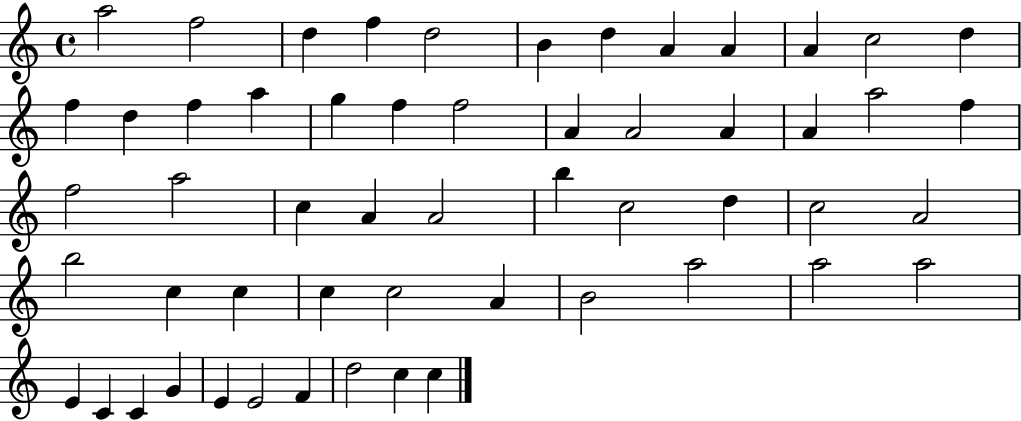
{
  \clef treble
  \time 4/4
  \defaultTimeSignature
  \key c \major
  a''2 f''2 | d''4 f''4 d''2 | b'4 d''4 a'4 a'4 | a'4 c''2 d''4 | \break f''4 d''4 f''4 a''4 | g''4 f''4 f''2 | a'4 a'2 a'4 | a'4 a''2 f''4 | \break f''2 a''2 | c''4 a'4 a'2 | b''4 c''2 d''4 | c''2 a'2 | \break b''2 c''4 c''4 | c''4 c''2 a'4 | b'2 a''2 | a''2 a''2 | \break e'4 c'4 c'4 g'4 | e'4 e'2 f'4 | d''2 c''4 c''4 | \bar "|."
}